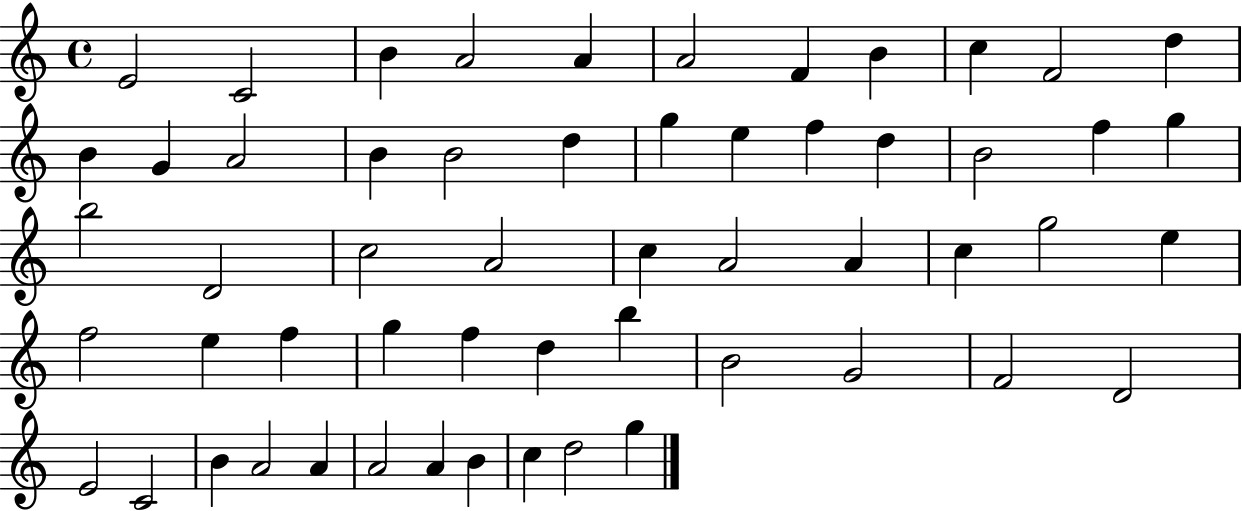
{
  \clef treble
  \time 4/4
  \defaultTimeSignature
  \key c \major
  e'2 c'2 | b'4 a'2 a'4 | a'2 f'4 b'4 | c''4 f'2 d''4 | \break b'4 g'4 a'2 | b'4 b'2 d''4 | g''4 e''4 f''4 d''4 | b'2 f''4 g''4 | \break b''2 d'2 | c''2 a'2 | c''4 a'2 a'4 | c''4 g''2 e''4 | \break f''2 e''4 f''4 | g''4 f''4 d''4 b''4 | b'2 g'2 | f'2 d'2 | \break e'2 c'2 | b'4 a'2 a'4 | a'2 a'4 b'4 | c''4 d''2 g''4 | \break \bar "|."
}